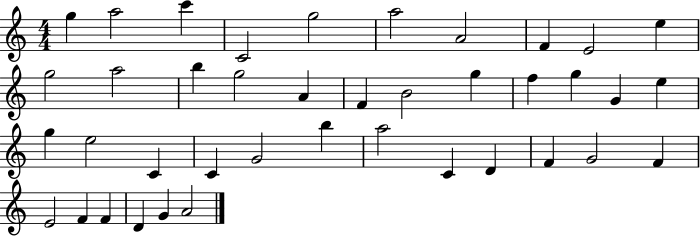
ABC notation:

X:1
T:
M:4/4
L:1/8
K:C
g2 a4 c'2 | C4 g4 | a4 A4 | F2 E4 e2 |
g4 a4 | b2 g4 A2 | F2 B4 g2 | f2 g2 G2 e2 |
g2 e4 C2 | C2 G4 b2 | a4 C2 D2 | F2 G4 F2 |
E4 F2 F2 | D2 G2 A4 |]